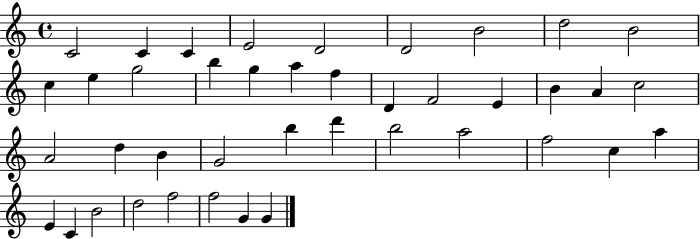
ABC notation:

X:1
T:
M:C
L:1/8
K:C
C4 C2 C2 | E4 D4 | D4 B4 | d4 B4 |
c2 e2 g4 | b2 g2 a2 f2 | D2 F4 E2 | B2 A2 c4 |
A4 d2 B2 | G4 b2 d'2 | b4 a4 | f4 c2 a2 |
E2 C2 B4 | d4 f4 | f4 G2 G2 |]